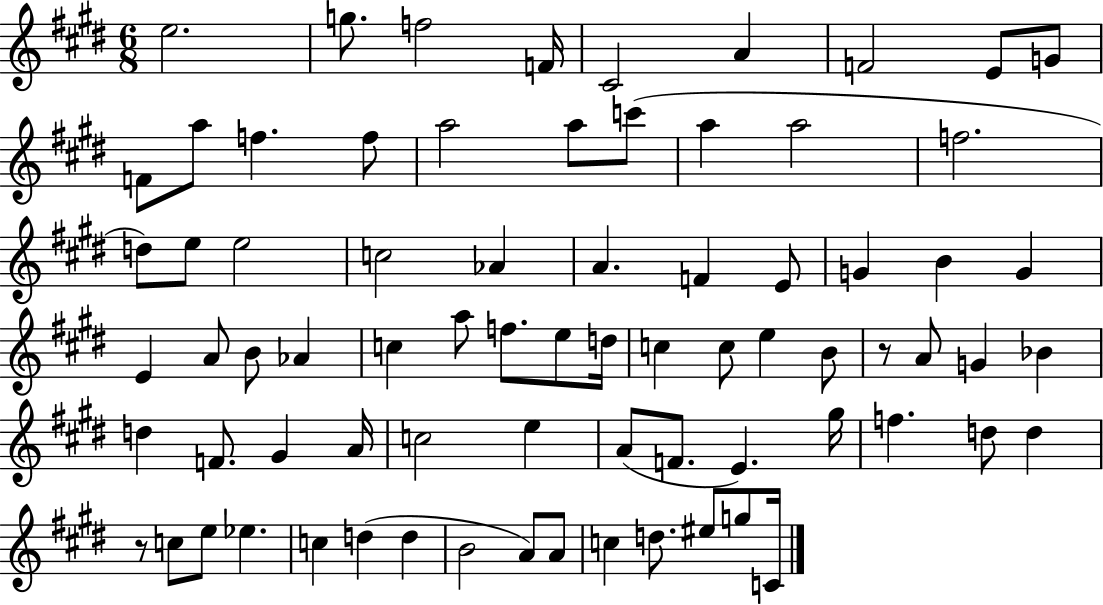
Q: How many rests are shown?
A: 2